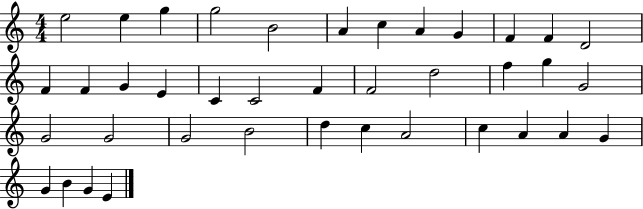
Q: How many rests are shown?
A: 0